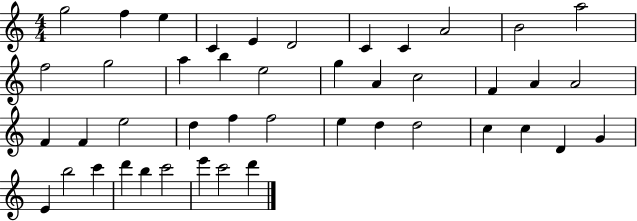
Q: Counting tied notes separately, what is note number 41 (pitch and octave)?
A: C6